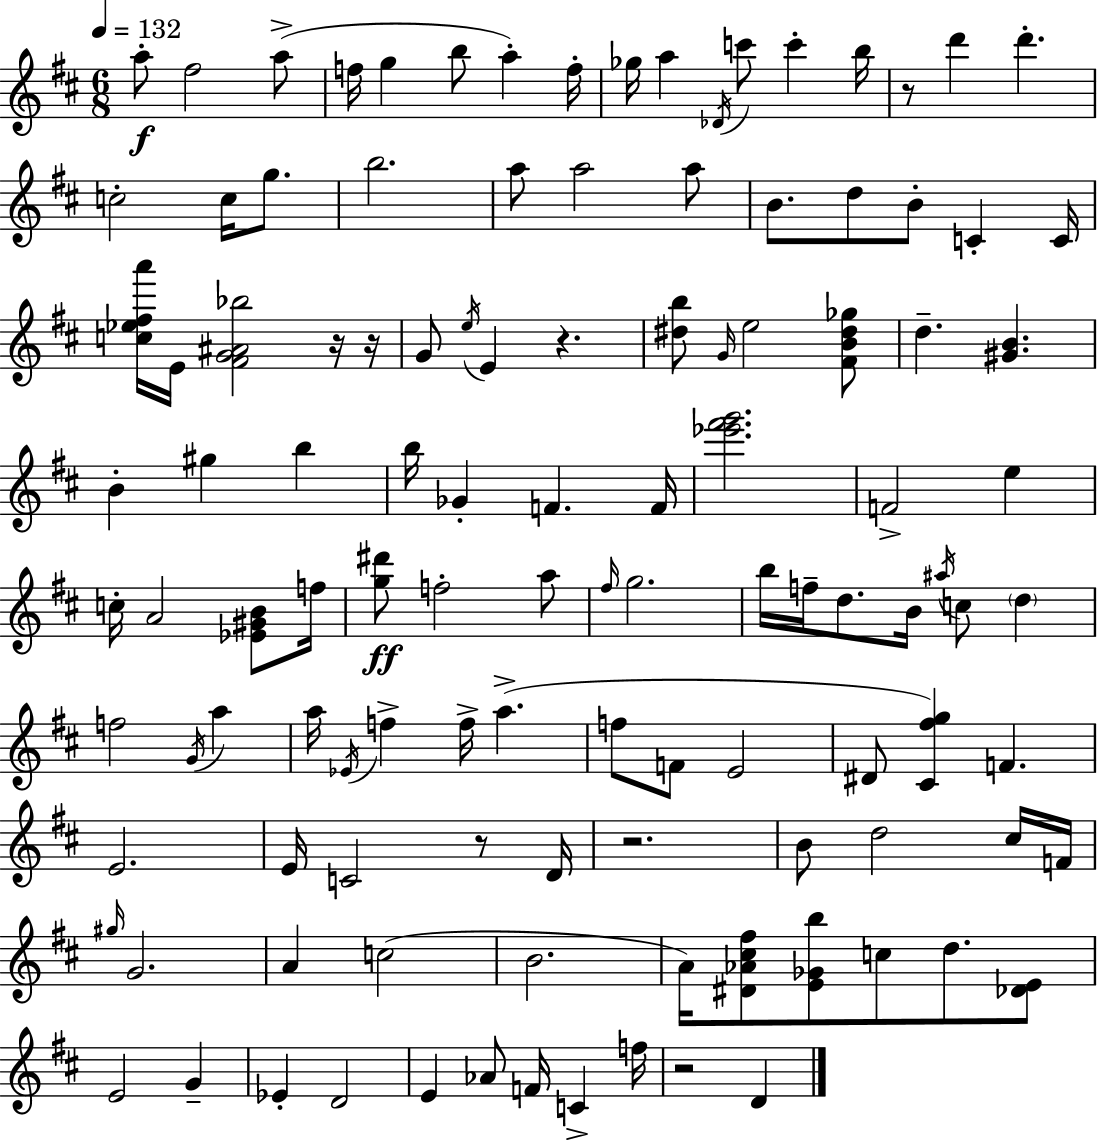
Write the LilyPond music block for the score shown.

{
  \clef treble
  \numericTimeSignature
  \time 6/8
  \key d \major
  \tempo 4 = 132
  a''8-.\f fis''2 a''8->( | f''16 g''4 b''8 a''4-.) f''16-. | ges''16 a''4 \acciaccatura { des'16 } c'''8 c'''4-. b''16 | r8 d'''4 d'''4.-. | \break c''2-. c''16 g''8. | b''2. | a''8 a''2 a''8 | b'8. d''8 b'8-. c'4-. c'16 | \break <c'' ees'' fis'' a'''>16 e'16 <fis' g' ais' bes''>2 r16 r16 | g'8 \acciaccatura { e''16 } e'4 r4. | <dis'' b''>8 \grace { g'16 } e''2 <fis' b' dis'' ges''>8 | d''4.-- <gis' b'>4. | \break b'4-. gis''4 b''4 | b''16 ges'4-. f'4. f'16 | <ees''' fis''' g'''>2. | f'2-> e''4 | \break c''16-. a'2 <ees' gis' b'>8 f''16 | <g'' dis'''>8\ff f''2-. a''8 | \grace { fis''16 } g''2. | b''16 f''16-- d''8. b'16 \acciaccatura { ais''16 } c''8 \parenthesize d''4 | \break f''2 \acciaccatura { g'16 } a''4 | a''16 \acciaccatura { ees'16 } f''4-> f''16-> a''4.->( | f''8 f'8 e'2 | dis'8 <cis' fis'' g''>4) f'4. | \break e'2. | e'16 c'2 r8 d'16 | r2. | b'8 d''2 cis''16 f'16 | \break \grace { gis''16 } g'2. | a'4 c''2( | b'2. | a'16) <dis' aes' cis'' fis''>8 <e' ges' b''>8 c''8 d''8. <des' e'>8 | \break e'2 g'4-- | ees'4-. d'2 | e'4 aes'8 f'16 c'4-> f''16 | r2 d'4 | \break \bar "|."
}